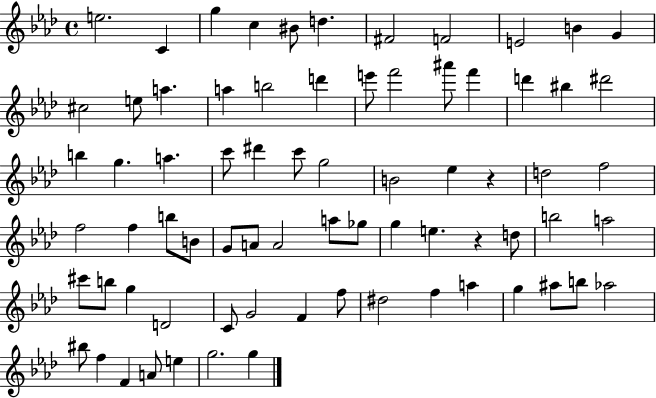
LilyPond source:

{
  \clef treble
  \time 4/4
  \defaultTimeSignature
  \key aes \major
  e''2. c'4 | g''4 c''4 bis'8 d''4. | fis'2 f'2 | e'2 b'4 g'4 | \break cis''2 e''8 a''4. | a''4 b''2 d'''4 | e'''8 f'''2 ais'''8 f'''4 | d'''4 bis''4 dis'''2 | \break b''4 g''4. a''4. | c'''8 dis'''4 c'''8 g''2 | b'2 ees''4 r4 | d''2 f''2 | \break f''2 f''4 b''8 b'8 | g'8 a'8 a'2 a''8 ges''8 | g''4 e''4. r4 d''8 | b''2 a''2 | \break cis'''8 b''8 g''4 d'2 | c'8 g'2 f'4 f''8 | dis''2 f''4 a''4 | g''4 ais''8 b''8 aes''2 | \break bis''8 f''4 f'4 a'8 e''4 | g''2. g''4 | \bar "|."
}